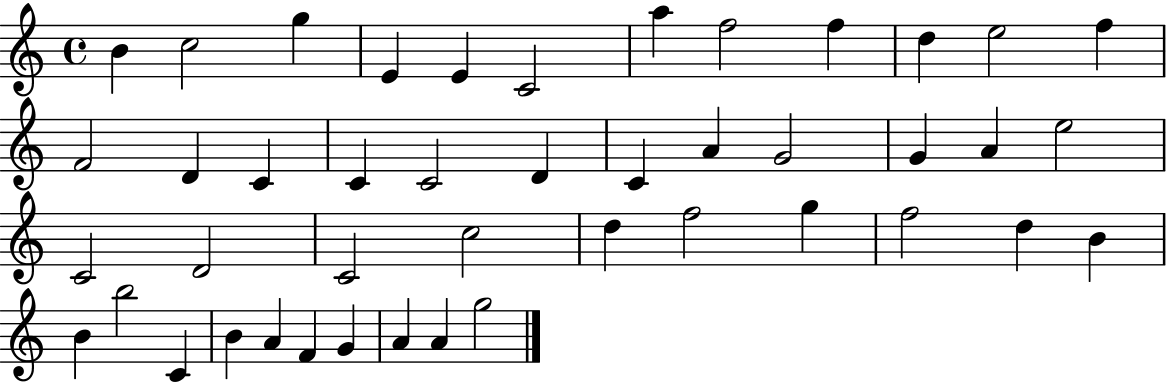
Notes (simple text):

B4/q C5/h G5/q E4/q E4/q C4/h A5/q F5/h F5/q D5/q E5/h F5/q F4/h D4/q C4/q C4/q C4/h D4/q C4/q A4/q G4/h G4/q A4/q E5/h C4/h D4/h C4/h C5/h D5/q F5/h G5/q F5/h D5/q B4/q B4/q B5/h C4/q B4/q A4/q F4/q G4/q A4/q A4/q G5/h